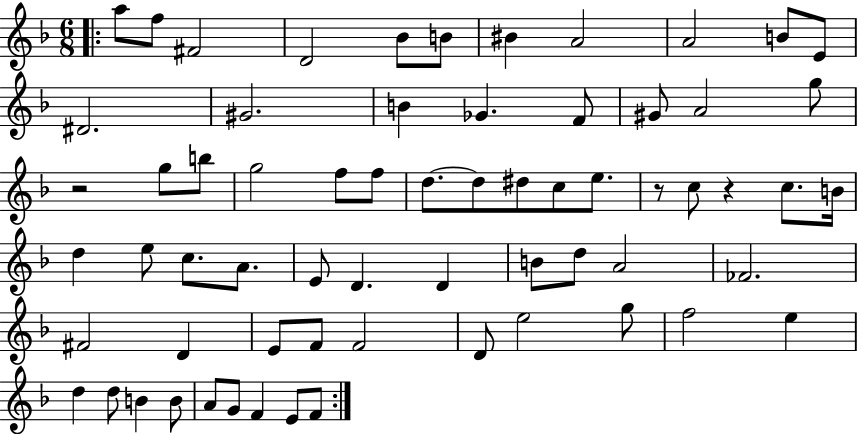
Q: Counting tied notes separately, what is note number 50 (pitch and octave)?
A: E5